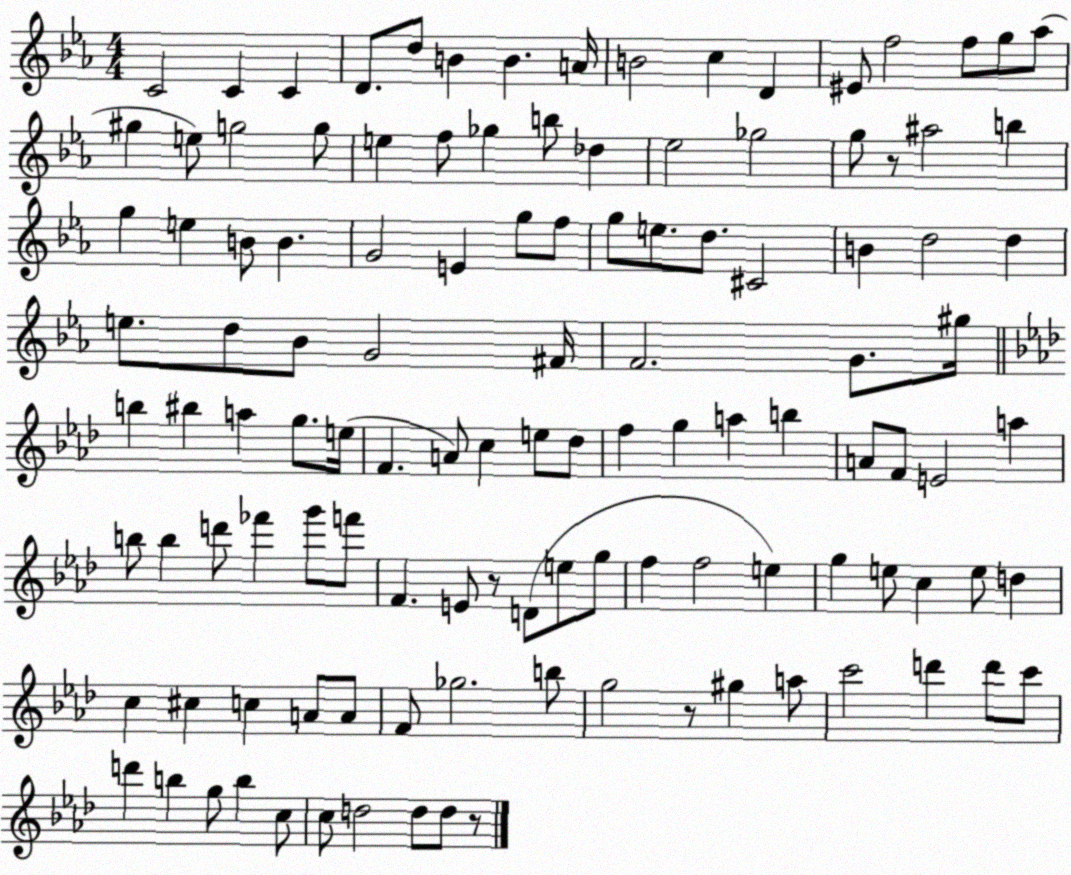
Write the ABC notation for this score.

X:1
T:
M:4/4
L:1/8
K:Eb
C4 C2 C2 | D3/2 d =B2 =B3 =A/2 | =B4 c2 D2 | ^E f4 f g (a |
^g2 =e) =g4 =g | =e2 f _g2 =b _d2 | e4 _g4 | g z ^a4 =b2 |
g2 =e2 =B =B3 | G4 =E2 g f | g =e3/2 d3/2 ^C4 | =B2 d4 d2 |
=e3/2 d B G4 ^F/2 | F6 G3/2 ^g/2 ||
K:Fm
=b2 ^b2 =a2 g3/2 (=e/2 | F3 =A) c2 =e d | f2 g2 =a2 =b2 | =A F =E4 =a2 |
=b =b2 =d' _f'2 g' =f' | F3 =E z (=D =e g | f2 f4 =e2) | g2 =e c2 =e =d2 |
c2 ^c2 =c2 =A =A | F _g6 =b | g4 z ^g2 =a | c'4 =d'2 =d' c' |
=d'2 =b2 g =b2 c | c =d4 =d =d z |]